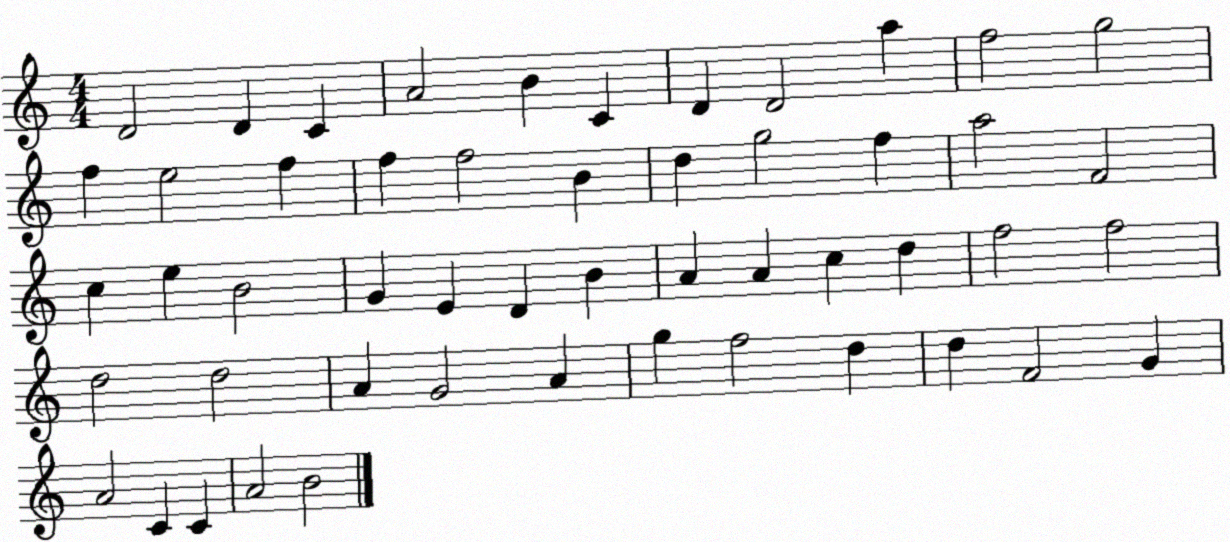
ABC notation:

X:1
T:
M:4/4
L:1/8
K:C
D4 D2 C2 | A4 B2 C2 | D2 D4 a2 | f4 g4 |
f2 e4 f2 | f2 f4 B2 | d2 g4 f2 | a4 F4 |
c2 e2 B4 | G2 E2 D2 B2 | A2 A2 c2 d2 | f4 f4 |
d4 d4 | A2 G4 A2 | g2 f4 d2 | d2 F4 G2 |
A4 C2 C2 | A4 B4 |]